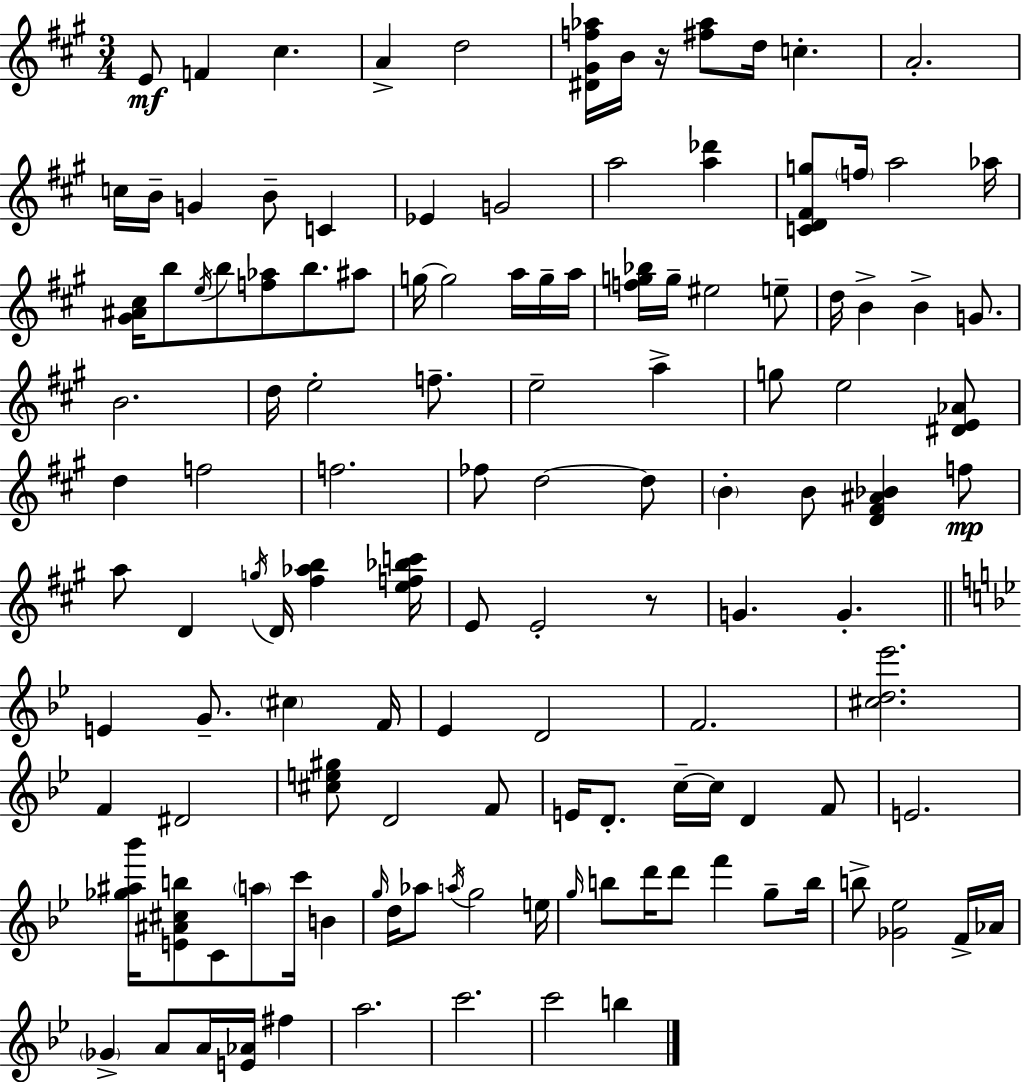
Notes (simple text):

E4/e F4/q C#5/q. A4/q D5/h [D#4,G#4,F5,Ab5]/s B4/s R/s [F#5,Ab5]/e D5/s C5/q. A4/h. C5/s B4/s G4/q B4/e C4/q Eb4/q G4/h A5/h [A5,Db6]/q [C4,D4,F#4,G5]/e F5/s A5/h Ab5/s [G#4,A#4,C#5]/s B5/e {E5/s} B5/e [F5,Ab5]/e B5/e. A#5/e G5/s G5/h A5/s G5/s A5/s [F5,G5,Bb5]/s G5/s E#5/h E5/e D5/s B4/q B4/q G4/e. B4/h. D5/s E5/h F5/e. E5/h A5/q G5/e E5/h [D#4,E4,Ab4]/e D5/q F5/h F5/h. Fb5/e D5/h D5/e B4/q B4/e [D4,F#4,A#4,Bb4]/q F5/e A5/e D4/q {G5/s} D4/s [F#5,Ab5,B5]/q [E5,F5,Bb5,C6]/s E4/e E4/h R/e G4/q. G4/q. E4/q G4/e. C#5/q F4/s Eb4/q D4/h F4/h. [C#5,D5,Eb6]/h. F4/q D#4/h [C#5,E5,G#5]/e D4/h F4/e E4/s D4/e. C5/s C5/s D4/q F4/e E4/h. [Gb5,A#5,Bb6]/s [E4,A#4,C#5,B5]/e C4/e A5/e C6/s B4/q {G5/s} D5/s Ab5/e {A5/s} G5/h E5/s {G5/s} B5/e D6/s D6/e F6/q G5/e B5/s B5/e [Gb4,Eb5]/h F4/s Ab4/s Gb4/q A4/e A4/s [E4,Ab4]/s F#5/q A5/h. C6/h. C6/h B5/q